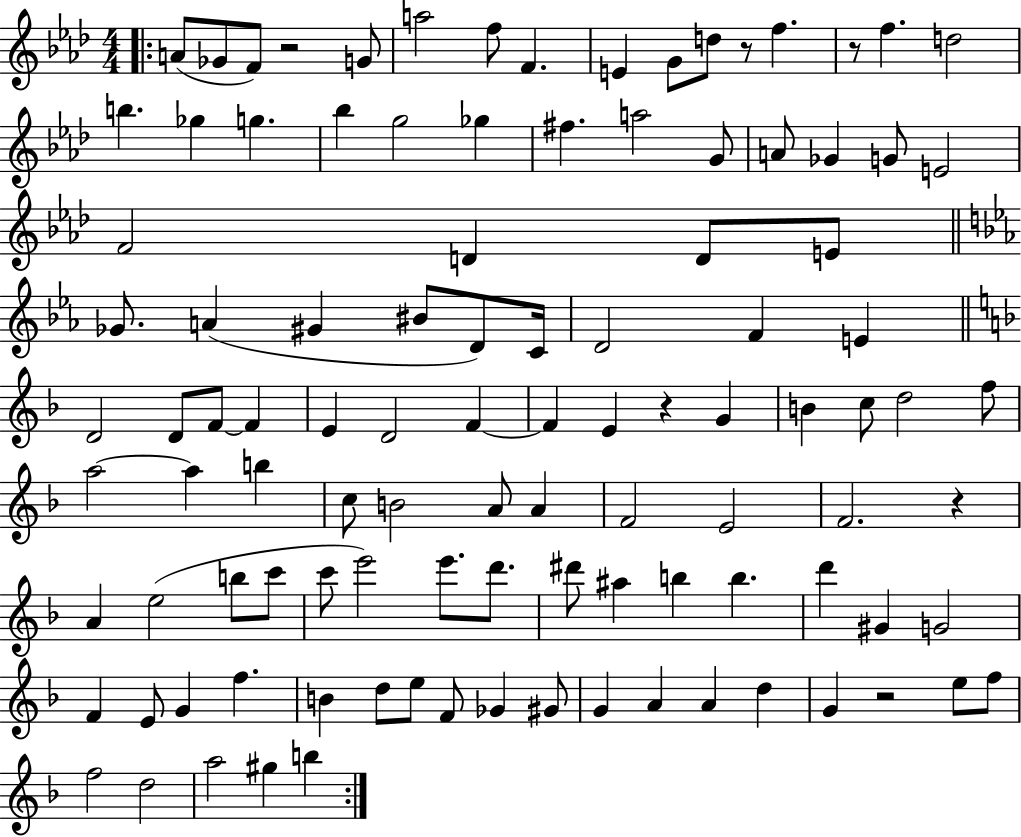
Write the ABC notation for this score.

X:1
T:
M:4/4
L:1/8
K:Ab
|: (=A _G F) z4 =G | =a4 f F3 | =E2 G =d z f3 | z f3 =d4 |
=b3 _g2 =g3 | b2 g4 _g2 | ^f3 =a4 G | =A _G2 =G =E4 |
F4 =D2 =D =E ||
K:Eb
_G3/2 (=A2 ^G2 ^B D) C/2 | D4 F2 =E2 ||
K:Dm
D4 D F- F2 | E2 D4 F2- | F2 E2 z2 G2 | =B2 c d4 f |
a4- a2 =b2 | c =B4 A A2 | F4 E4 | F6 z2 |
A2 (e4 =b c' | c' e'4) e'3/2 d'3/2 | ^d' ^a2 =b2 =b3 | d'2 ^G2 =G4 |
F2 E G2 f3 | =B2 d e F _G2 ^G | G2 A2 A2 d2 | G2 z4 e f |
f4 d4 | a4 ^g2 =b2 :|